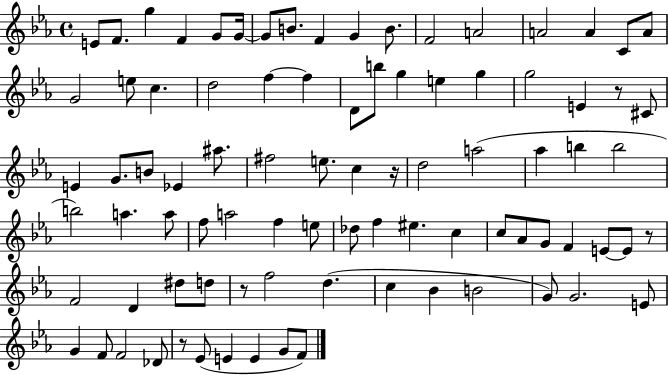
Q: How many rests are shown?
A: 5